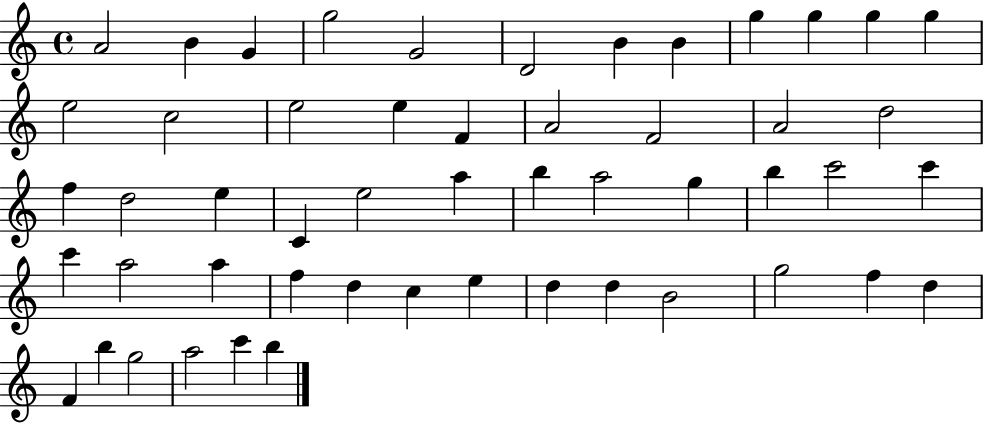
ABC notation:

X:1
T:
M:C
L:1/8
K:C
A4 B2 G2 | g4 G4 | D4 B2 B2 | g2 g2 g2 g2 |
e4 c4 | e4 e2 F2 | A4 F4 | A4 d4 |
f2 d4 e2 | C2 e4 a2 | b2 a4 g2 | b2 c'4 c'2 |
c'2 a4 a2 | f2 d2 c2 e2 | d2 d2 B4 | g4 f2 d2 |
F2 b2 g4 | a4 c'2 b2 |]